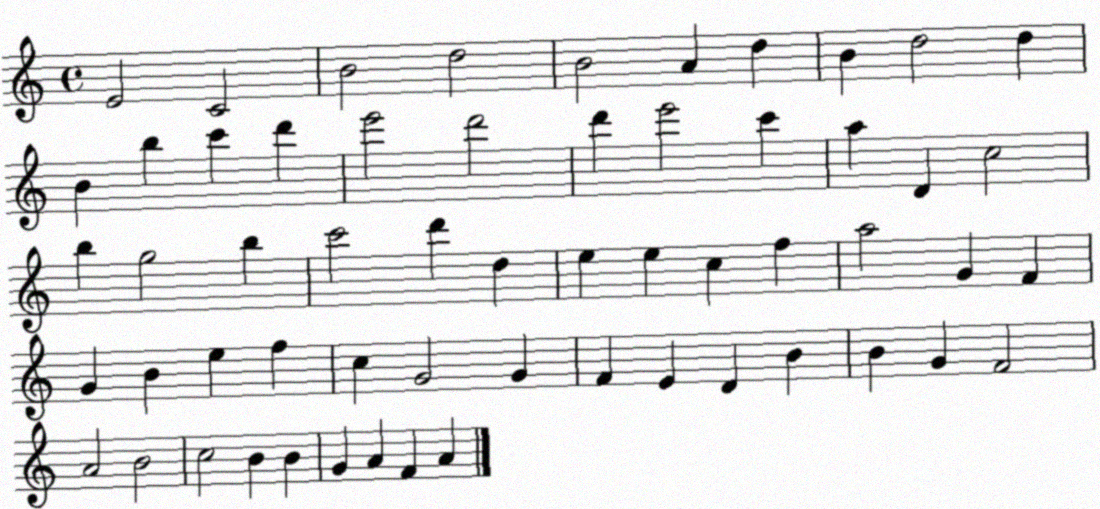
X:1
T:
M:C
L:1/8
K:C
E4 C4 | B4 d4 | B4 A2 d2 | B2 d4 d2 |
B2 b2 c'2 d'2 | e'4 d'4 | d'2 e'4 c'2 | a2 D2 c4 |
b2 g4 b2 | c'4 d'2 d2 | e2 e2 c2 f2 | a4 G2 F2 |
G2 B2 e2 f2 | c2 G4 G2 | F2 E2 D2 B2 | B2 G2 F4 |
A4 B4 | c4 B2 B2 | G2 A2 F2 A2 |]